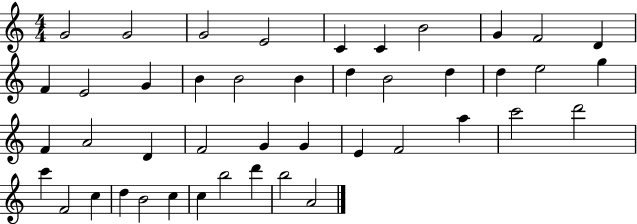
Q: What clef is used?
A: treble